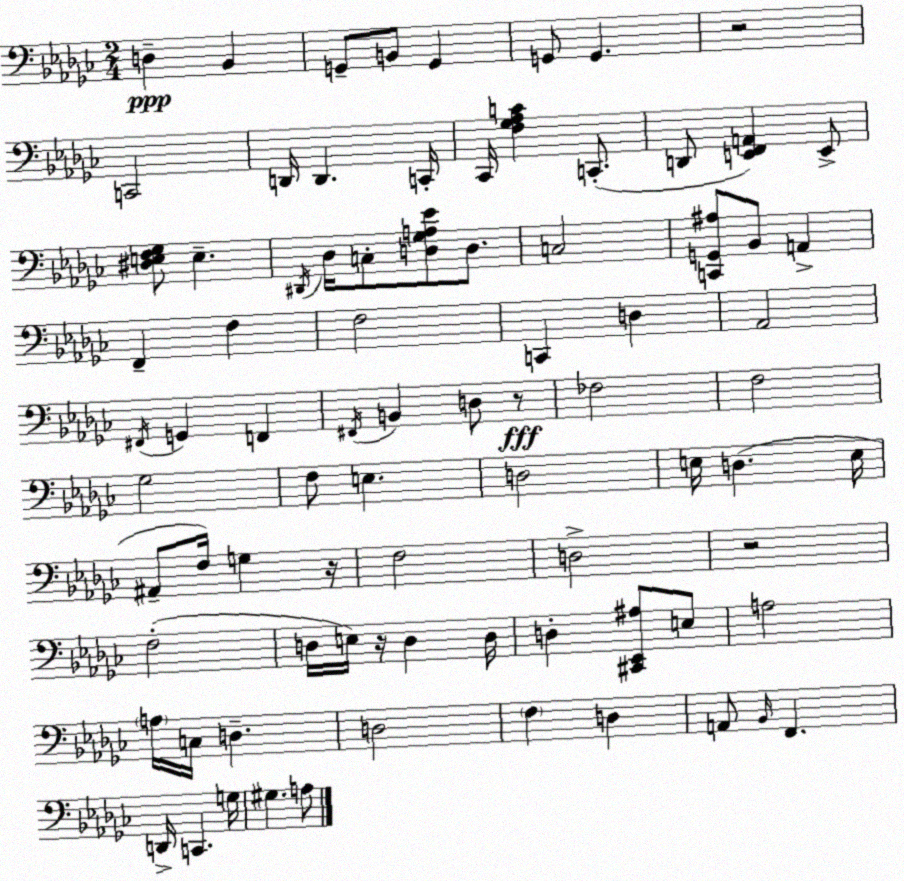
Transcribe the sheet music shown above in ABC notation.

X:1
T:
M:2/4
L:1/8
K:Ebm clef=bass
!ppp!!tenuto!=D,2 B,,2 | !tenuto!=G,, =B,, =G,,2 | =G,, =G,,3 | z4 |
=C,,4 | =D,,/2 =D,,3 .=C,,/2 | C,,/2 [F,G,A,=C]2 (.=C,,3/2 | =D,, [=E,,F,,=A,,]2) !accent!=E,, |
[^D,=E,F,G,] !tenuto!=E,3 | {/^D,,/2} _D,/2 .=C, [=D,G,=A,E] =D,3/2 | =C,4 | [=C,,=G,,^A,] B,, !accent!=A,,2 |
!tenuto!F,,2 F,2 | F,4 | =C,,2 =D,2 | A,,4 |
{/^F,,/2} =G,,2 =F,,2 | {/^F,,/2} =B,,2 =D, !fff!z | _F,4 | F,4 |
G,4 | F, =E,3 | =D,4 | =E,/2 (=D,3 =E,/2 |
!tenuto!^A,, F,/2) =G,2 z/2 | F,4 | !accent!=D,4 | z4 |
(.F,4 | =D,/2 =E,/2) z/2 =D,2 =D,/2 | .=D,2 [^C,,E,,^A,] =E, | =A,4 |
=A,/2 =C,/2 !tenuto!=D,3 | =D,4 | F,2 =D,2 | =A,, {B,,/2} F,,3 |
!accent!=D,,/2 =C,,3 =G,/2 | ^G,3 =A, |]